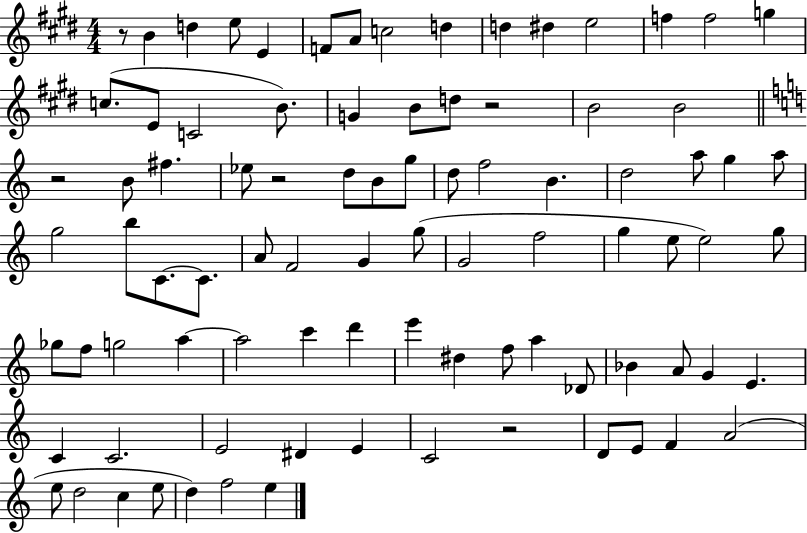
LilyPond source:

{
  \clef treble
  \numericTimeSignature
  \time 4/4
  \key e \major
  r8 b'4 d''4 e''8 e'4 | f'8 a'8 c''2 d''4 | d''4 dis''4 e''2 | f''4 f''2 g''4 | \break c''8.( e'8 c'2 b'8.) | g'4 b'8 d''8 r2 | b'2 b'2 | \bar "||" \break \key c \major r2 b'8 fis''4. | ees''8 r2 d''8 b'8 g''8 | d''8 f''2 b'4. | d''2 a''8 g''4 a''8 | \break g''2 b''8 c'8.~ c'8. | a'8 f'2 g'4 g''8( | g'2 f''2 | g''4 e''8 e''2) g''8 | \break ges''8 f''8 g''2 a''4~ | a''2 c'''4 d'''4 | e'''4 dis''4 f''8 a''4 des'8 | bes'4 a'8 g'4 e'4. | \break c'4 c'2. | e'2 dis'4 e'4 | c'2 r2 | d'8 e'8 f'4 a'2( | \break e''8 d''2 c''4 e''8 | d''4) f''2 e''4 | \bar "|."
}